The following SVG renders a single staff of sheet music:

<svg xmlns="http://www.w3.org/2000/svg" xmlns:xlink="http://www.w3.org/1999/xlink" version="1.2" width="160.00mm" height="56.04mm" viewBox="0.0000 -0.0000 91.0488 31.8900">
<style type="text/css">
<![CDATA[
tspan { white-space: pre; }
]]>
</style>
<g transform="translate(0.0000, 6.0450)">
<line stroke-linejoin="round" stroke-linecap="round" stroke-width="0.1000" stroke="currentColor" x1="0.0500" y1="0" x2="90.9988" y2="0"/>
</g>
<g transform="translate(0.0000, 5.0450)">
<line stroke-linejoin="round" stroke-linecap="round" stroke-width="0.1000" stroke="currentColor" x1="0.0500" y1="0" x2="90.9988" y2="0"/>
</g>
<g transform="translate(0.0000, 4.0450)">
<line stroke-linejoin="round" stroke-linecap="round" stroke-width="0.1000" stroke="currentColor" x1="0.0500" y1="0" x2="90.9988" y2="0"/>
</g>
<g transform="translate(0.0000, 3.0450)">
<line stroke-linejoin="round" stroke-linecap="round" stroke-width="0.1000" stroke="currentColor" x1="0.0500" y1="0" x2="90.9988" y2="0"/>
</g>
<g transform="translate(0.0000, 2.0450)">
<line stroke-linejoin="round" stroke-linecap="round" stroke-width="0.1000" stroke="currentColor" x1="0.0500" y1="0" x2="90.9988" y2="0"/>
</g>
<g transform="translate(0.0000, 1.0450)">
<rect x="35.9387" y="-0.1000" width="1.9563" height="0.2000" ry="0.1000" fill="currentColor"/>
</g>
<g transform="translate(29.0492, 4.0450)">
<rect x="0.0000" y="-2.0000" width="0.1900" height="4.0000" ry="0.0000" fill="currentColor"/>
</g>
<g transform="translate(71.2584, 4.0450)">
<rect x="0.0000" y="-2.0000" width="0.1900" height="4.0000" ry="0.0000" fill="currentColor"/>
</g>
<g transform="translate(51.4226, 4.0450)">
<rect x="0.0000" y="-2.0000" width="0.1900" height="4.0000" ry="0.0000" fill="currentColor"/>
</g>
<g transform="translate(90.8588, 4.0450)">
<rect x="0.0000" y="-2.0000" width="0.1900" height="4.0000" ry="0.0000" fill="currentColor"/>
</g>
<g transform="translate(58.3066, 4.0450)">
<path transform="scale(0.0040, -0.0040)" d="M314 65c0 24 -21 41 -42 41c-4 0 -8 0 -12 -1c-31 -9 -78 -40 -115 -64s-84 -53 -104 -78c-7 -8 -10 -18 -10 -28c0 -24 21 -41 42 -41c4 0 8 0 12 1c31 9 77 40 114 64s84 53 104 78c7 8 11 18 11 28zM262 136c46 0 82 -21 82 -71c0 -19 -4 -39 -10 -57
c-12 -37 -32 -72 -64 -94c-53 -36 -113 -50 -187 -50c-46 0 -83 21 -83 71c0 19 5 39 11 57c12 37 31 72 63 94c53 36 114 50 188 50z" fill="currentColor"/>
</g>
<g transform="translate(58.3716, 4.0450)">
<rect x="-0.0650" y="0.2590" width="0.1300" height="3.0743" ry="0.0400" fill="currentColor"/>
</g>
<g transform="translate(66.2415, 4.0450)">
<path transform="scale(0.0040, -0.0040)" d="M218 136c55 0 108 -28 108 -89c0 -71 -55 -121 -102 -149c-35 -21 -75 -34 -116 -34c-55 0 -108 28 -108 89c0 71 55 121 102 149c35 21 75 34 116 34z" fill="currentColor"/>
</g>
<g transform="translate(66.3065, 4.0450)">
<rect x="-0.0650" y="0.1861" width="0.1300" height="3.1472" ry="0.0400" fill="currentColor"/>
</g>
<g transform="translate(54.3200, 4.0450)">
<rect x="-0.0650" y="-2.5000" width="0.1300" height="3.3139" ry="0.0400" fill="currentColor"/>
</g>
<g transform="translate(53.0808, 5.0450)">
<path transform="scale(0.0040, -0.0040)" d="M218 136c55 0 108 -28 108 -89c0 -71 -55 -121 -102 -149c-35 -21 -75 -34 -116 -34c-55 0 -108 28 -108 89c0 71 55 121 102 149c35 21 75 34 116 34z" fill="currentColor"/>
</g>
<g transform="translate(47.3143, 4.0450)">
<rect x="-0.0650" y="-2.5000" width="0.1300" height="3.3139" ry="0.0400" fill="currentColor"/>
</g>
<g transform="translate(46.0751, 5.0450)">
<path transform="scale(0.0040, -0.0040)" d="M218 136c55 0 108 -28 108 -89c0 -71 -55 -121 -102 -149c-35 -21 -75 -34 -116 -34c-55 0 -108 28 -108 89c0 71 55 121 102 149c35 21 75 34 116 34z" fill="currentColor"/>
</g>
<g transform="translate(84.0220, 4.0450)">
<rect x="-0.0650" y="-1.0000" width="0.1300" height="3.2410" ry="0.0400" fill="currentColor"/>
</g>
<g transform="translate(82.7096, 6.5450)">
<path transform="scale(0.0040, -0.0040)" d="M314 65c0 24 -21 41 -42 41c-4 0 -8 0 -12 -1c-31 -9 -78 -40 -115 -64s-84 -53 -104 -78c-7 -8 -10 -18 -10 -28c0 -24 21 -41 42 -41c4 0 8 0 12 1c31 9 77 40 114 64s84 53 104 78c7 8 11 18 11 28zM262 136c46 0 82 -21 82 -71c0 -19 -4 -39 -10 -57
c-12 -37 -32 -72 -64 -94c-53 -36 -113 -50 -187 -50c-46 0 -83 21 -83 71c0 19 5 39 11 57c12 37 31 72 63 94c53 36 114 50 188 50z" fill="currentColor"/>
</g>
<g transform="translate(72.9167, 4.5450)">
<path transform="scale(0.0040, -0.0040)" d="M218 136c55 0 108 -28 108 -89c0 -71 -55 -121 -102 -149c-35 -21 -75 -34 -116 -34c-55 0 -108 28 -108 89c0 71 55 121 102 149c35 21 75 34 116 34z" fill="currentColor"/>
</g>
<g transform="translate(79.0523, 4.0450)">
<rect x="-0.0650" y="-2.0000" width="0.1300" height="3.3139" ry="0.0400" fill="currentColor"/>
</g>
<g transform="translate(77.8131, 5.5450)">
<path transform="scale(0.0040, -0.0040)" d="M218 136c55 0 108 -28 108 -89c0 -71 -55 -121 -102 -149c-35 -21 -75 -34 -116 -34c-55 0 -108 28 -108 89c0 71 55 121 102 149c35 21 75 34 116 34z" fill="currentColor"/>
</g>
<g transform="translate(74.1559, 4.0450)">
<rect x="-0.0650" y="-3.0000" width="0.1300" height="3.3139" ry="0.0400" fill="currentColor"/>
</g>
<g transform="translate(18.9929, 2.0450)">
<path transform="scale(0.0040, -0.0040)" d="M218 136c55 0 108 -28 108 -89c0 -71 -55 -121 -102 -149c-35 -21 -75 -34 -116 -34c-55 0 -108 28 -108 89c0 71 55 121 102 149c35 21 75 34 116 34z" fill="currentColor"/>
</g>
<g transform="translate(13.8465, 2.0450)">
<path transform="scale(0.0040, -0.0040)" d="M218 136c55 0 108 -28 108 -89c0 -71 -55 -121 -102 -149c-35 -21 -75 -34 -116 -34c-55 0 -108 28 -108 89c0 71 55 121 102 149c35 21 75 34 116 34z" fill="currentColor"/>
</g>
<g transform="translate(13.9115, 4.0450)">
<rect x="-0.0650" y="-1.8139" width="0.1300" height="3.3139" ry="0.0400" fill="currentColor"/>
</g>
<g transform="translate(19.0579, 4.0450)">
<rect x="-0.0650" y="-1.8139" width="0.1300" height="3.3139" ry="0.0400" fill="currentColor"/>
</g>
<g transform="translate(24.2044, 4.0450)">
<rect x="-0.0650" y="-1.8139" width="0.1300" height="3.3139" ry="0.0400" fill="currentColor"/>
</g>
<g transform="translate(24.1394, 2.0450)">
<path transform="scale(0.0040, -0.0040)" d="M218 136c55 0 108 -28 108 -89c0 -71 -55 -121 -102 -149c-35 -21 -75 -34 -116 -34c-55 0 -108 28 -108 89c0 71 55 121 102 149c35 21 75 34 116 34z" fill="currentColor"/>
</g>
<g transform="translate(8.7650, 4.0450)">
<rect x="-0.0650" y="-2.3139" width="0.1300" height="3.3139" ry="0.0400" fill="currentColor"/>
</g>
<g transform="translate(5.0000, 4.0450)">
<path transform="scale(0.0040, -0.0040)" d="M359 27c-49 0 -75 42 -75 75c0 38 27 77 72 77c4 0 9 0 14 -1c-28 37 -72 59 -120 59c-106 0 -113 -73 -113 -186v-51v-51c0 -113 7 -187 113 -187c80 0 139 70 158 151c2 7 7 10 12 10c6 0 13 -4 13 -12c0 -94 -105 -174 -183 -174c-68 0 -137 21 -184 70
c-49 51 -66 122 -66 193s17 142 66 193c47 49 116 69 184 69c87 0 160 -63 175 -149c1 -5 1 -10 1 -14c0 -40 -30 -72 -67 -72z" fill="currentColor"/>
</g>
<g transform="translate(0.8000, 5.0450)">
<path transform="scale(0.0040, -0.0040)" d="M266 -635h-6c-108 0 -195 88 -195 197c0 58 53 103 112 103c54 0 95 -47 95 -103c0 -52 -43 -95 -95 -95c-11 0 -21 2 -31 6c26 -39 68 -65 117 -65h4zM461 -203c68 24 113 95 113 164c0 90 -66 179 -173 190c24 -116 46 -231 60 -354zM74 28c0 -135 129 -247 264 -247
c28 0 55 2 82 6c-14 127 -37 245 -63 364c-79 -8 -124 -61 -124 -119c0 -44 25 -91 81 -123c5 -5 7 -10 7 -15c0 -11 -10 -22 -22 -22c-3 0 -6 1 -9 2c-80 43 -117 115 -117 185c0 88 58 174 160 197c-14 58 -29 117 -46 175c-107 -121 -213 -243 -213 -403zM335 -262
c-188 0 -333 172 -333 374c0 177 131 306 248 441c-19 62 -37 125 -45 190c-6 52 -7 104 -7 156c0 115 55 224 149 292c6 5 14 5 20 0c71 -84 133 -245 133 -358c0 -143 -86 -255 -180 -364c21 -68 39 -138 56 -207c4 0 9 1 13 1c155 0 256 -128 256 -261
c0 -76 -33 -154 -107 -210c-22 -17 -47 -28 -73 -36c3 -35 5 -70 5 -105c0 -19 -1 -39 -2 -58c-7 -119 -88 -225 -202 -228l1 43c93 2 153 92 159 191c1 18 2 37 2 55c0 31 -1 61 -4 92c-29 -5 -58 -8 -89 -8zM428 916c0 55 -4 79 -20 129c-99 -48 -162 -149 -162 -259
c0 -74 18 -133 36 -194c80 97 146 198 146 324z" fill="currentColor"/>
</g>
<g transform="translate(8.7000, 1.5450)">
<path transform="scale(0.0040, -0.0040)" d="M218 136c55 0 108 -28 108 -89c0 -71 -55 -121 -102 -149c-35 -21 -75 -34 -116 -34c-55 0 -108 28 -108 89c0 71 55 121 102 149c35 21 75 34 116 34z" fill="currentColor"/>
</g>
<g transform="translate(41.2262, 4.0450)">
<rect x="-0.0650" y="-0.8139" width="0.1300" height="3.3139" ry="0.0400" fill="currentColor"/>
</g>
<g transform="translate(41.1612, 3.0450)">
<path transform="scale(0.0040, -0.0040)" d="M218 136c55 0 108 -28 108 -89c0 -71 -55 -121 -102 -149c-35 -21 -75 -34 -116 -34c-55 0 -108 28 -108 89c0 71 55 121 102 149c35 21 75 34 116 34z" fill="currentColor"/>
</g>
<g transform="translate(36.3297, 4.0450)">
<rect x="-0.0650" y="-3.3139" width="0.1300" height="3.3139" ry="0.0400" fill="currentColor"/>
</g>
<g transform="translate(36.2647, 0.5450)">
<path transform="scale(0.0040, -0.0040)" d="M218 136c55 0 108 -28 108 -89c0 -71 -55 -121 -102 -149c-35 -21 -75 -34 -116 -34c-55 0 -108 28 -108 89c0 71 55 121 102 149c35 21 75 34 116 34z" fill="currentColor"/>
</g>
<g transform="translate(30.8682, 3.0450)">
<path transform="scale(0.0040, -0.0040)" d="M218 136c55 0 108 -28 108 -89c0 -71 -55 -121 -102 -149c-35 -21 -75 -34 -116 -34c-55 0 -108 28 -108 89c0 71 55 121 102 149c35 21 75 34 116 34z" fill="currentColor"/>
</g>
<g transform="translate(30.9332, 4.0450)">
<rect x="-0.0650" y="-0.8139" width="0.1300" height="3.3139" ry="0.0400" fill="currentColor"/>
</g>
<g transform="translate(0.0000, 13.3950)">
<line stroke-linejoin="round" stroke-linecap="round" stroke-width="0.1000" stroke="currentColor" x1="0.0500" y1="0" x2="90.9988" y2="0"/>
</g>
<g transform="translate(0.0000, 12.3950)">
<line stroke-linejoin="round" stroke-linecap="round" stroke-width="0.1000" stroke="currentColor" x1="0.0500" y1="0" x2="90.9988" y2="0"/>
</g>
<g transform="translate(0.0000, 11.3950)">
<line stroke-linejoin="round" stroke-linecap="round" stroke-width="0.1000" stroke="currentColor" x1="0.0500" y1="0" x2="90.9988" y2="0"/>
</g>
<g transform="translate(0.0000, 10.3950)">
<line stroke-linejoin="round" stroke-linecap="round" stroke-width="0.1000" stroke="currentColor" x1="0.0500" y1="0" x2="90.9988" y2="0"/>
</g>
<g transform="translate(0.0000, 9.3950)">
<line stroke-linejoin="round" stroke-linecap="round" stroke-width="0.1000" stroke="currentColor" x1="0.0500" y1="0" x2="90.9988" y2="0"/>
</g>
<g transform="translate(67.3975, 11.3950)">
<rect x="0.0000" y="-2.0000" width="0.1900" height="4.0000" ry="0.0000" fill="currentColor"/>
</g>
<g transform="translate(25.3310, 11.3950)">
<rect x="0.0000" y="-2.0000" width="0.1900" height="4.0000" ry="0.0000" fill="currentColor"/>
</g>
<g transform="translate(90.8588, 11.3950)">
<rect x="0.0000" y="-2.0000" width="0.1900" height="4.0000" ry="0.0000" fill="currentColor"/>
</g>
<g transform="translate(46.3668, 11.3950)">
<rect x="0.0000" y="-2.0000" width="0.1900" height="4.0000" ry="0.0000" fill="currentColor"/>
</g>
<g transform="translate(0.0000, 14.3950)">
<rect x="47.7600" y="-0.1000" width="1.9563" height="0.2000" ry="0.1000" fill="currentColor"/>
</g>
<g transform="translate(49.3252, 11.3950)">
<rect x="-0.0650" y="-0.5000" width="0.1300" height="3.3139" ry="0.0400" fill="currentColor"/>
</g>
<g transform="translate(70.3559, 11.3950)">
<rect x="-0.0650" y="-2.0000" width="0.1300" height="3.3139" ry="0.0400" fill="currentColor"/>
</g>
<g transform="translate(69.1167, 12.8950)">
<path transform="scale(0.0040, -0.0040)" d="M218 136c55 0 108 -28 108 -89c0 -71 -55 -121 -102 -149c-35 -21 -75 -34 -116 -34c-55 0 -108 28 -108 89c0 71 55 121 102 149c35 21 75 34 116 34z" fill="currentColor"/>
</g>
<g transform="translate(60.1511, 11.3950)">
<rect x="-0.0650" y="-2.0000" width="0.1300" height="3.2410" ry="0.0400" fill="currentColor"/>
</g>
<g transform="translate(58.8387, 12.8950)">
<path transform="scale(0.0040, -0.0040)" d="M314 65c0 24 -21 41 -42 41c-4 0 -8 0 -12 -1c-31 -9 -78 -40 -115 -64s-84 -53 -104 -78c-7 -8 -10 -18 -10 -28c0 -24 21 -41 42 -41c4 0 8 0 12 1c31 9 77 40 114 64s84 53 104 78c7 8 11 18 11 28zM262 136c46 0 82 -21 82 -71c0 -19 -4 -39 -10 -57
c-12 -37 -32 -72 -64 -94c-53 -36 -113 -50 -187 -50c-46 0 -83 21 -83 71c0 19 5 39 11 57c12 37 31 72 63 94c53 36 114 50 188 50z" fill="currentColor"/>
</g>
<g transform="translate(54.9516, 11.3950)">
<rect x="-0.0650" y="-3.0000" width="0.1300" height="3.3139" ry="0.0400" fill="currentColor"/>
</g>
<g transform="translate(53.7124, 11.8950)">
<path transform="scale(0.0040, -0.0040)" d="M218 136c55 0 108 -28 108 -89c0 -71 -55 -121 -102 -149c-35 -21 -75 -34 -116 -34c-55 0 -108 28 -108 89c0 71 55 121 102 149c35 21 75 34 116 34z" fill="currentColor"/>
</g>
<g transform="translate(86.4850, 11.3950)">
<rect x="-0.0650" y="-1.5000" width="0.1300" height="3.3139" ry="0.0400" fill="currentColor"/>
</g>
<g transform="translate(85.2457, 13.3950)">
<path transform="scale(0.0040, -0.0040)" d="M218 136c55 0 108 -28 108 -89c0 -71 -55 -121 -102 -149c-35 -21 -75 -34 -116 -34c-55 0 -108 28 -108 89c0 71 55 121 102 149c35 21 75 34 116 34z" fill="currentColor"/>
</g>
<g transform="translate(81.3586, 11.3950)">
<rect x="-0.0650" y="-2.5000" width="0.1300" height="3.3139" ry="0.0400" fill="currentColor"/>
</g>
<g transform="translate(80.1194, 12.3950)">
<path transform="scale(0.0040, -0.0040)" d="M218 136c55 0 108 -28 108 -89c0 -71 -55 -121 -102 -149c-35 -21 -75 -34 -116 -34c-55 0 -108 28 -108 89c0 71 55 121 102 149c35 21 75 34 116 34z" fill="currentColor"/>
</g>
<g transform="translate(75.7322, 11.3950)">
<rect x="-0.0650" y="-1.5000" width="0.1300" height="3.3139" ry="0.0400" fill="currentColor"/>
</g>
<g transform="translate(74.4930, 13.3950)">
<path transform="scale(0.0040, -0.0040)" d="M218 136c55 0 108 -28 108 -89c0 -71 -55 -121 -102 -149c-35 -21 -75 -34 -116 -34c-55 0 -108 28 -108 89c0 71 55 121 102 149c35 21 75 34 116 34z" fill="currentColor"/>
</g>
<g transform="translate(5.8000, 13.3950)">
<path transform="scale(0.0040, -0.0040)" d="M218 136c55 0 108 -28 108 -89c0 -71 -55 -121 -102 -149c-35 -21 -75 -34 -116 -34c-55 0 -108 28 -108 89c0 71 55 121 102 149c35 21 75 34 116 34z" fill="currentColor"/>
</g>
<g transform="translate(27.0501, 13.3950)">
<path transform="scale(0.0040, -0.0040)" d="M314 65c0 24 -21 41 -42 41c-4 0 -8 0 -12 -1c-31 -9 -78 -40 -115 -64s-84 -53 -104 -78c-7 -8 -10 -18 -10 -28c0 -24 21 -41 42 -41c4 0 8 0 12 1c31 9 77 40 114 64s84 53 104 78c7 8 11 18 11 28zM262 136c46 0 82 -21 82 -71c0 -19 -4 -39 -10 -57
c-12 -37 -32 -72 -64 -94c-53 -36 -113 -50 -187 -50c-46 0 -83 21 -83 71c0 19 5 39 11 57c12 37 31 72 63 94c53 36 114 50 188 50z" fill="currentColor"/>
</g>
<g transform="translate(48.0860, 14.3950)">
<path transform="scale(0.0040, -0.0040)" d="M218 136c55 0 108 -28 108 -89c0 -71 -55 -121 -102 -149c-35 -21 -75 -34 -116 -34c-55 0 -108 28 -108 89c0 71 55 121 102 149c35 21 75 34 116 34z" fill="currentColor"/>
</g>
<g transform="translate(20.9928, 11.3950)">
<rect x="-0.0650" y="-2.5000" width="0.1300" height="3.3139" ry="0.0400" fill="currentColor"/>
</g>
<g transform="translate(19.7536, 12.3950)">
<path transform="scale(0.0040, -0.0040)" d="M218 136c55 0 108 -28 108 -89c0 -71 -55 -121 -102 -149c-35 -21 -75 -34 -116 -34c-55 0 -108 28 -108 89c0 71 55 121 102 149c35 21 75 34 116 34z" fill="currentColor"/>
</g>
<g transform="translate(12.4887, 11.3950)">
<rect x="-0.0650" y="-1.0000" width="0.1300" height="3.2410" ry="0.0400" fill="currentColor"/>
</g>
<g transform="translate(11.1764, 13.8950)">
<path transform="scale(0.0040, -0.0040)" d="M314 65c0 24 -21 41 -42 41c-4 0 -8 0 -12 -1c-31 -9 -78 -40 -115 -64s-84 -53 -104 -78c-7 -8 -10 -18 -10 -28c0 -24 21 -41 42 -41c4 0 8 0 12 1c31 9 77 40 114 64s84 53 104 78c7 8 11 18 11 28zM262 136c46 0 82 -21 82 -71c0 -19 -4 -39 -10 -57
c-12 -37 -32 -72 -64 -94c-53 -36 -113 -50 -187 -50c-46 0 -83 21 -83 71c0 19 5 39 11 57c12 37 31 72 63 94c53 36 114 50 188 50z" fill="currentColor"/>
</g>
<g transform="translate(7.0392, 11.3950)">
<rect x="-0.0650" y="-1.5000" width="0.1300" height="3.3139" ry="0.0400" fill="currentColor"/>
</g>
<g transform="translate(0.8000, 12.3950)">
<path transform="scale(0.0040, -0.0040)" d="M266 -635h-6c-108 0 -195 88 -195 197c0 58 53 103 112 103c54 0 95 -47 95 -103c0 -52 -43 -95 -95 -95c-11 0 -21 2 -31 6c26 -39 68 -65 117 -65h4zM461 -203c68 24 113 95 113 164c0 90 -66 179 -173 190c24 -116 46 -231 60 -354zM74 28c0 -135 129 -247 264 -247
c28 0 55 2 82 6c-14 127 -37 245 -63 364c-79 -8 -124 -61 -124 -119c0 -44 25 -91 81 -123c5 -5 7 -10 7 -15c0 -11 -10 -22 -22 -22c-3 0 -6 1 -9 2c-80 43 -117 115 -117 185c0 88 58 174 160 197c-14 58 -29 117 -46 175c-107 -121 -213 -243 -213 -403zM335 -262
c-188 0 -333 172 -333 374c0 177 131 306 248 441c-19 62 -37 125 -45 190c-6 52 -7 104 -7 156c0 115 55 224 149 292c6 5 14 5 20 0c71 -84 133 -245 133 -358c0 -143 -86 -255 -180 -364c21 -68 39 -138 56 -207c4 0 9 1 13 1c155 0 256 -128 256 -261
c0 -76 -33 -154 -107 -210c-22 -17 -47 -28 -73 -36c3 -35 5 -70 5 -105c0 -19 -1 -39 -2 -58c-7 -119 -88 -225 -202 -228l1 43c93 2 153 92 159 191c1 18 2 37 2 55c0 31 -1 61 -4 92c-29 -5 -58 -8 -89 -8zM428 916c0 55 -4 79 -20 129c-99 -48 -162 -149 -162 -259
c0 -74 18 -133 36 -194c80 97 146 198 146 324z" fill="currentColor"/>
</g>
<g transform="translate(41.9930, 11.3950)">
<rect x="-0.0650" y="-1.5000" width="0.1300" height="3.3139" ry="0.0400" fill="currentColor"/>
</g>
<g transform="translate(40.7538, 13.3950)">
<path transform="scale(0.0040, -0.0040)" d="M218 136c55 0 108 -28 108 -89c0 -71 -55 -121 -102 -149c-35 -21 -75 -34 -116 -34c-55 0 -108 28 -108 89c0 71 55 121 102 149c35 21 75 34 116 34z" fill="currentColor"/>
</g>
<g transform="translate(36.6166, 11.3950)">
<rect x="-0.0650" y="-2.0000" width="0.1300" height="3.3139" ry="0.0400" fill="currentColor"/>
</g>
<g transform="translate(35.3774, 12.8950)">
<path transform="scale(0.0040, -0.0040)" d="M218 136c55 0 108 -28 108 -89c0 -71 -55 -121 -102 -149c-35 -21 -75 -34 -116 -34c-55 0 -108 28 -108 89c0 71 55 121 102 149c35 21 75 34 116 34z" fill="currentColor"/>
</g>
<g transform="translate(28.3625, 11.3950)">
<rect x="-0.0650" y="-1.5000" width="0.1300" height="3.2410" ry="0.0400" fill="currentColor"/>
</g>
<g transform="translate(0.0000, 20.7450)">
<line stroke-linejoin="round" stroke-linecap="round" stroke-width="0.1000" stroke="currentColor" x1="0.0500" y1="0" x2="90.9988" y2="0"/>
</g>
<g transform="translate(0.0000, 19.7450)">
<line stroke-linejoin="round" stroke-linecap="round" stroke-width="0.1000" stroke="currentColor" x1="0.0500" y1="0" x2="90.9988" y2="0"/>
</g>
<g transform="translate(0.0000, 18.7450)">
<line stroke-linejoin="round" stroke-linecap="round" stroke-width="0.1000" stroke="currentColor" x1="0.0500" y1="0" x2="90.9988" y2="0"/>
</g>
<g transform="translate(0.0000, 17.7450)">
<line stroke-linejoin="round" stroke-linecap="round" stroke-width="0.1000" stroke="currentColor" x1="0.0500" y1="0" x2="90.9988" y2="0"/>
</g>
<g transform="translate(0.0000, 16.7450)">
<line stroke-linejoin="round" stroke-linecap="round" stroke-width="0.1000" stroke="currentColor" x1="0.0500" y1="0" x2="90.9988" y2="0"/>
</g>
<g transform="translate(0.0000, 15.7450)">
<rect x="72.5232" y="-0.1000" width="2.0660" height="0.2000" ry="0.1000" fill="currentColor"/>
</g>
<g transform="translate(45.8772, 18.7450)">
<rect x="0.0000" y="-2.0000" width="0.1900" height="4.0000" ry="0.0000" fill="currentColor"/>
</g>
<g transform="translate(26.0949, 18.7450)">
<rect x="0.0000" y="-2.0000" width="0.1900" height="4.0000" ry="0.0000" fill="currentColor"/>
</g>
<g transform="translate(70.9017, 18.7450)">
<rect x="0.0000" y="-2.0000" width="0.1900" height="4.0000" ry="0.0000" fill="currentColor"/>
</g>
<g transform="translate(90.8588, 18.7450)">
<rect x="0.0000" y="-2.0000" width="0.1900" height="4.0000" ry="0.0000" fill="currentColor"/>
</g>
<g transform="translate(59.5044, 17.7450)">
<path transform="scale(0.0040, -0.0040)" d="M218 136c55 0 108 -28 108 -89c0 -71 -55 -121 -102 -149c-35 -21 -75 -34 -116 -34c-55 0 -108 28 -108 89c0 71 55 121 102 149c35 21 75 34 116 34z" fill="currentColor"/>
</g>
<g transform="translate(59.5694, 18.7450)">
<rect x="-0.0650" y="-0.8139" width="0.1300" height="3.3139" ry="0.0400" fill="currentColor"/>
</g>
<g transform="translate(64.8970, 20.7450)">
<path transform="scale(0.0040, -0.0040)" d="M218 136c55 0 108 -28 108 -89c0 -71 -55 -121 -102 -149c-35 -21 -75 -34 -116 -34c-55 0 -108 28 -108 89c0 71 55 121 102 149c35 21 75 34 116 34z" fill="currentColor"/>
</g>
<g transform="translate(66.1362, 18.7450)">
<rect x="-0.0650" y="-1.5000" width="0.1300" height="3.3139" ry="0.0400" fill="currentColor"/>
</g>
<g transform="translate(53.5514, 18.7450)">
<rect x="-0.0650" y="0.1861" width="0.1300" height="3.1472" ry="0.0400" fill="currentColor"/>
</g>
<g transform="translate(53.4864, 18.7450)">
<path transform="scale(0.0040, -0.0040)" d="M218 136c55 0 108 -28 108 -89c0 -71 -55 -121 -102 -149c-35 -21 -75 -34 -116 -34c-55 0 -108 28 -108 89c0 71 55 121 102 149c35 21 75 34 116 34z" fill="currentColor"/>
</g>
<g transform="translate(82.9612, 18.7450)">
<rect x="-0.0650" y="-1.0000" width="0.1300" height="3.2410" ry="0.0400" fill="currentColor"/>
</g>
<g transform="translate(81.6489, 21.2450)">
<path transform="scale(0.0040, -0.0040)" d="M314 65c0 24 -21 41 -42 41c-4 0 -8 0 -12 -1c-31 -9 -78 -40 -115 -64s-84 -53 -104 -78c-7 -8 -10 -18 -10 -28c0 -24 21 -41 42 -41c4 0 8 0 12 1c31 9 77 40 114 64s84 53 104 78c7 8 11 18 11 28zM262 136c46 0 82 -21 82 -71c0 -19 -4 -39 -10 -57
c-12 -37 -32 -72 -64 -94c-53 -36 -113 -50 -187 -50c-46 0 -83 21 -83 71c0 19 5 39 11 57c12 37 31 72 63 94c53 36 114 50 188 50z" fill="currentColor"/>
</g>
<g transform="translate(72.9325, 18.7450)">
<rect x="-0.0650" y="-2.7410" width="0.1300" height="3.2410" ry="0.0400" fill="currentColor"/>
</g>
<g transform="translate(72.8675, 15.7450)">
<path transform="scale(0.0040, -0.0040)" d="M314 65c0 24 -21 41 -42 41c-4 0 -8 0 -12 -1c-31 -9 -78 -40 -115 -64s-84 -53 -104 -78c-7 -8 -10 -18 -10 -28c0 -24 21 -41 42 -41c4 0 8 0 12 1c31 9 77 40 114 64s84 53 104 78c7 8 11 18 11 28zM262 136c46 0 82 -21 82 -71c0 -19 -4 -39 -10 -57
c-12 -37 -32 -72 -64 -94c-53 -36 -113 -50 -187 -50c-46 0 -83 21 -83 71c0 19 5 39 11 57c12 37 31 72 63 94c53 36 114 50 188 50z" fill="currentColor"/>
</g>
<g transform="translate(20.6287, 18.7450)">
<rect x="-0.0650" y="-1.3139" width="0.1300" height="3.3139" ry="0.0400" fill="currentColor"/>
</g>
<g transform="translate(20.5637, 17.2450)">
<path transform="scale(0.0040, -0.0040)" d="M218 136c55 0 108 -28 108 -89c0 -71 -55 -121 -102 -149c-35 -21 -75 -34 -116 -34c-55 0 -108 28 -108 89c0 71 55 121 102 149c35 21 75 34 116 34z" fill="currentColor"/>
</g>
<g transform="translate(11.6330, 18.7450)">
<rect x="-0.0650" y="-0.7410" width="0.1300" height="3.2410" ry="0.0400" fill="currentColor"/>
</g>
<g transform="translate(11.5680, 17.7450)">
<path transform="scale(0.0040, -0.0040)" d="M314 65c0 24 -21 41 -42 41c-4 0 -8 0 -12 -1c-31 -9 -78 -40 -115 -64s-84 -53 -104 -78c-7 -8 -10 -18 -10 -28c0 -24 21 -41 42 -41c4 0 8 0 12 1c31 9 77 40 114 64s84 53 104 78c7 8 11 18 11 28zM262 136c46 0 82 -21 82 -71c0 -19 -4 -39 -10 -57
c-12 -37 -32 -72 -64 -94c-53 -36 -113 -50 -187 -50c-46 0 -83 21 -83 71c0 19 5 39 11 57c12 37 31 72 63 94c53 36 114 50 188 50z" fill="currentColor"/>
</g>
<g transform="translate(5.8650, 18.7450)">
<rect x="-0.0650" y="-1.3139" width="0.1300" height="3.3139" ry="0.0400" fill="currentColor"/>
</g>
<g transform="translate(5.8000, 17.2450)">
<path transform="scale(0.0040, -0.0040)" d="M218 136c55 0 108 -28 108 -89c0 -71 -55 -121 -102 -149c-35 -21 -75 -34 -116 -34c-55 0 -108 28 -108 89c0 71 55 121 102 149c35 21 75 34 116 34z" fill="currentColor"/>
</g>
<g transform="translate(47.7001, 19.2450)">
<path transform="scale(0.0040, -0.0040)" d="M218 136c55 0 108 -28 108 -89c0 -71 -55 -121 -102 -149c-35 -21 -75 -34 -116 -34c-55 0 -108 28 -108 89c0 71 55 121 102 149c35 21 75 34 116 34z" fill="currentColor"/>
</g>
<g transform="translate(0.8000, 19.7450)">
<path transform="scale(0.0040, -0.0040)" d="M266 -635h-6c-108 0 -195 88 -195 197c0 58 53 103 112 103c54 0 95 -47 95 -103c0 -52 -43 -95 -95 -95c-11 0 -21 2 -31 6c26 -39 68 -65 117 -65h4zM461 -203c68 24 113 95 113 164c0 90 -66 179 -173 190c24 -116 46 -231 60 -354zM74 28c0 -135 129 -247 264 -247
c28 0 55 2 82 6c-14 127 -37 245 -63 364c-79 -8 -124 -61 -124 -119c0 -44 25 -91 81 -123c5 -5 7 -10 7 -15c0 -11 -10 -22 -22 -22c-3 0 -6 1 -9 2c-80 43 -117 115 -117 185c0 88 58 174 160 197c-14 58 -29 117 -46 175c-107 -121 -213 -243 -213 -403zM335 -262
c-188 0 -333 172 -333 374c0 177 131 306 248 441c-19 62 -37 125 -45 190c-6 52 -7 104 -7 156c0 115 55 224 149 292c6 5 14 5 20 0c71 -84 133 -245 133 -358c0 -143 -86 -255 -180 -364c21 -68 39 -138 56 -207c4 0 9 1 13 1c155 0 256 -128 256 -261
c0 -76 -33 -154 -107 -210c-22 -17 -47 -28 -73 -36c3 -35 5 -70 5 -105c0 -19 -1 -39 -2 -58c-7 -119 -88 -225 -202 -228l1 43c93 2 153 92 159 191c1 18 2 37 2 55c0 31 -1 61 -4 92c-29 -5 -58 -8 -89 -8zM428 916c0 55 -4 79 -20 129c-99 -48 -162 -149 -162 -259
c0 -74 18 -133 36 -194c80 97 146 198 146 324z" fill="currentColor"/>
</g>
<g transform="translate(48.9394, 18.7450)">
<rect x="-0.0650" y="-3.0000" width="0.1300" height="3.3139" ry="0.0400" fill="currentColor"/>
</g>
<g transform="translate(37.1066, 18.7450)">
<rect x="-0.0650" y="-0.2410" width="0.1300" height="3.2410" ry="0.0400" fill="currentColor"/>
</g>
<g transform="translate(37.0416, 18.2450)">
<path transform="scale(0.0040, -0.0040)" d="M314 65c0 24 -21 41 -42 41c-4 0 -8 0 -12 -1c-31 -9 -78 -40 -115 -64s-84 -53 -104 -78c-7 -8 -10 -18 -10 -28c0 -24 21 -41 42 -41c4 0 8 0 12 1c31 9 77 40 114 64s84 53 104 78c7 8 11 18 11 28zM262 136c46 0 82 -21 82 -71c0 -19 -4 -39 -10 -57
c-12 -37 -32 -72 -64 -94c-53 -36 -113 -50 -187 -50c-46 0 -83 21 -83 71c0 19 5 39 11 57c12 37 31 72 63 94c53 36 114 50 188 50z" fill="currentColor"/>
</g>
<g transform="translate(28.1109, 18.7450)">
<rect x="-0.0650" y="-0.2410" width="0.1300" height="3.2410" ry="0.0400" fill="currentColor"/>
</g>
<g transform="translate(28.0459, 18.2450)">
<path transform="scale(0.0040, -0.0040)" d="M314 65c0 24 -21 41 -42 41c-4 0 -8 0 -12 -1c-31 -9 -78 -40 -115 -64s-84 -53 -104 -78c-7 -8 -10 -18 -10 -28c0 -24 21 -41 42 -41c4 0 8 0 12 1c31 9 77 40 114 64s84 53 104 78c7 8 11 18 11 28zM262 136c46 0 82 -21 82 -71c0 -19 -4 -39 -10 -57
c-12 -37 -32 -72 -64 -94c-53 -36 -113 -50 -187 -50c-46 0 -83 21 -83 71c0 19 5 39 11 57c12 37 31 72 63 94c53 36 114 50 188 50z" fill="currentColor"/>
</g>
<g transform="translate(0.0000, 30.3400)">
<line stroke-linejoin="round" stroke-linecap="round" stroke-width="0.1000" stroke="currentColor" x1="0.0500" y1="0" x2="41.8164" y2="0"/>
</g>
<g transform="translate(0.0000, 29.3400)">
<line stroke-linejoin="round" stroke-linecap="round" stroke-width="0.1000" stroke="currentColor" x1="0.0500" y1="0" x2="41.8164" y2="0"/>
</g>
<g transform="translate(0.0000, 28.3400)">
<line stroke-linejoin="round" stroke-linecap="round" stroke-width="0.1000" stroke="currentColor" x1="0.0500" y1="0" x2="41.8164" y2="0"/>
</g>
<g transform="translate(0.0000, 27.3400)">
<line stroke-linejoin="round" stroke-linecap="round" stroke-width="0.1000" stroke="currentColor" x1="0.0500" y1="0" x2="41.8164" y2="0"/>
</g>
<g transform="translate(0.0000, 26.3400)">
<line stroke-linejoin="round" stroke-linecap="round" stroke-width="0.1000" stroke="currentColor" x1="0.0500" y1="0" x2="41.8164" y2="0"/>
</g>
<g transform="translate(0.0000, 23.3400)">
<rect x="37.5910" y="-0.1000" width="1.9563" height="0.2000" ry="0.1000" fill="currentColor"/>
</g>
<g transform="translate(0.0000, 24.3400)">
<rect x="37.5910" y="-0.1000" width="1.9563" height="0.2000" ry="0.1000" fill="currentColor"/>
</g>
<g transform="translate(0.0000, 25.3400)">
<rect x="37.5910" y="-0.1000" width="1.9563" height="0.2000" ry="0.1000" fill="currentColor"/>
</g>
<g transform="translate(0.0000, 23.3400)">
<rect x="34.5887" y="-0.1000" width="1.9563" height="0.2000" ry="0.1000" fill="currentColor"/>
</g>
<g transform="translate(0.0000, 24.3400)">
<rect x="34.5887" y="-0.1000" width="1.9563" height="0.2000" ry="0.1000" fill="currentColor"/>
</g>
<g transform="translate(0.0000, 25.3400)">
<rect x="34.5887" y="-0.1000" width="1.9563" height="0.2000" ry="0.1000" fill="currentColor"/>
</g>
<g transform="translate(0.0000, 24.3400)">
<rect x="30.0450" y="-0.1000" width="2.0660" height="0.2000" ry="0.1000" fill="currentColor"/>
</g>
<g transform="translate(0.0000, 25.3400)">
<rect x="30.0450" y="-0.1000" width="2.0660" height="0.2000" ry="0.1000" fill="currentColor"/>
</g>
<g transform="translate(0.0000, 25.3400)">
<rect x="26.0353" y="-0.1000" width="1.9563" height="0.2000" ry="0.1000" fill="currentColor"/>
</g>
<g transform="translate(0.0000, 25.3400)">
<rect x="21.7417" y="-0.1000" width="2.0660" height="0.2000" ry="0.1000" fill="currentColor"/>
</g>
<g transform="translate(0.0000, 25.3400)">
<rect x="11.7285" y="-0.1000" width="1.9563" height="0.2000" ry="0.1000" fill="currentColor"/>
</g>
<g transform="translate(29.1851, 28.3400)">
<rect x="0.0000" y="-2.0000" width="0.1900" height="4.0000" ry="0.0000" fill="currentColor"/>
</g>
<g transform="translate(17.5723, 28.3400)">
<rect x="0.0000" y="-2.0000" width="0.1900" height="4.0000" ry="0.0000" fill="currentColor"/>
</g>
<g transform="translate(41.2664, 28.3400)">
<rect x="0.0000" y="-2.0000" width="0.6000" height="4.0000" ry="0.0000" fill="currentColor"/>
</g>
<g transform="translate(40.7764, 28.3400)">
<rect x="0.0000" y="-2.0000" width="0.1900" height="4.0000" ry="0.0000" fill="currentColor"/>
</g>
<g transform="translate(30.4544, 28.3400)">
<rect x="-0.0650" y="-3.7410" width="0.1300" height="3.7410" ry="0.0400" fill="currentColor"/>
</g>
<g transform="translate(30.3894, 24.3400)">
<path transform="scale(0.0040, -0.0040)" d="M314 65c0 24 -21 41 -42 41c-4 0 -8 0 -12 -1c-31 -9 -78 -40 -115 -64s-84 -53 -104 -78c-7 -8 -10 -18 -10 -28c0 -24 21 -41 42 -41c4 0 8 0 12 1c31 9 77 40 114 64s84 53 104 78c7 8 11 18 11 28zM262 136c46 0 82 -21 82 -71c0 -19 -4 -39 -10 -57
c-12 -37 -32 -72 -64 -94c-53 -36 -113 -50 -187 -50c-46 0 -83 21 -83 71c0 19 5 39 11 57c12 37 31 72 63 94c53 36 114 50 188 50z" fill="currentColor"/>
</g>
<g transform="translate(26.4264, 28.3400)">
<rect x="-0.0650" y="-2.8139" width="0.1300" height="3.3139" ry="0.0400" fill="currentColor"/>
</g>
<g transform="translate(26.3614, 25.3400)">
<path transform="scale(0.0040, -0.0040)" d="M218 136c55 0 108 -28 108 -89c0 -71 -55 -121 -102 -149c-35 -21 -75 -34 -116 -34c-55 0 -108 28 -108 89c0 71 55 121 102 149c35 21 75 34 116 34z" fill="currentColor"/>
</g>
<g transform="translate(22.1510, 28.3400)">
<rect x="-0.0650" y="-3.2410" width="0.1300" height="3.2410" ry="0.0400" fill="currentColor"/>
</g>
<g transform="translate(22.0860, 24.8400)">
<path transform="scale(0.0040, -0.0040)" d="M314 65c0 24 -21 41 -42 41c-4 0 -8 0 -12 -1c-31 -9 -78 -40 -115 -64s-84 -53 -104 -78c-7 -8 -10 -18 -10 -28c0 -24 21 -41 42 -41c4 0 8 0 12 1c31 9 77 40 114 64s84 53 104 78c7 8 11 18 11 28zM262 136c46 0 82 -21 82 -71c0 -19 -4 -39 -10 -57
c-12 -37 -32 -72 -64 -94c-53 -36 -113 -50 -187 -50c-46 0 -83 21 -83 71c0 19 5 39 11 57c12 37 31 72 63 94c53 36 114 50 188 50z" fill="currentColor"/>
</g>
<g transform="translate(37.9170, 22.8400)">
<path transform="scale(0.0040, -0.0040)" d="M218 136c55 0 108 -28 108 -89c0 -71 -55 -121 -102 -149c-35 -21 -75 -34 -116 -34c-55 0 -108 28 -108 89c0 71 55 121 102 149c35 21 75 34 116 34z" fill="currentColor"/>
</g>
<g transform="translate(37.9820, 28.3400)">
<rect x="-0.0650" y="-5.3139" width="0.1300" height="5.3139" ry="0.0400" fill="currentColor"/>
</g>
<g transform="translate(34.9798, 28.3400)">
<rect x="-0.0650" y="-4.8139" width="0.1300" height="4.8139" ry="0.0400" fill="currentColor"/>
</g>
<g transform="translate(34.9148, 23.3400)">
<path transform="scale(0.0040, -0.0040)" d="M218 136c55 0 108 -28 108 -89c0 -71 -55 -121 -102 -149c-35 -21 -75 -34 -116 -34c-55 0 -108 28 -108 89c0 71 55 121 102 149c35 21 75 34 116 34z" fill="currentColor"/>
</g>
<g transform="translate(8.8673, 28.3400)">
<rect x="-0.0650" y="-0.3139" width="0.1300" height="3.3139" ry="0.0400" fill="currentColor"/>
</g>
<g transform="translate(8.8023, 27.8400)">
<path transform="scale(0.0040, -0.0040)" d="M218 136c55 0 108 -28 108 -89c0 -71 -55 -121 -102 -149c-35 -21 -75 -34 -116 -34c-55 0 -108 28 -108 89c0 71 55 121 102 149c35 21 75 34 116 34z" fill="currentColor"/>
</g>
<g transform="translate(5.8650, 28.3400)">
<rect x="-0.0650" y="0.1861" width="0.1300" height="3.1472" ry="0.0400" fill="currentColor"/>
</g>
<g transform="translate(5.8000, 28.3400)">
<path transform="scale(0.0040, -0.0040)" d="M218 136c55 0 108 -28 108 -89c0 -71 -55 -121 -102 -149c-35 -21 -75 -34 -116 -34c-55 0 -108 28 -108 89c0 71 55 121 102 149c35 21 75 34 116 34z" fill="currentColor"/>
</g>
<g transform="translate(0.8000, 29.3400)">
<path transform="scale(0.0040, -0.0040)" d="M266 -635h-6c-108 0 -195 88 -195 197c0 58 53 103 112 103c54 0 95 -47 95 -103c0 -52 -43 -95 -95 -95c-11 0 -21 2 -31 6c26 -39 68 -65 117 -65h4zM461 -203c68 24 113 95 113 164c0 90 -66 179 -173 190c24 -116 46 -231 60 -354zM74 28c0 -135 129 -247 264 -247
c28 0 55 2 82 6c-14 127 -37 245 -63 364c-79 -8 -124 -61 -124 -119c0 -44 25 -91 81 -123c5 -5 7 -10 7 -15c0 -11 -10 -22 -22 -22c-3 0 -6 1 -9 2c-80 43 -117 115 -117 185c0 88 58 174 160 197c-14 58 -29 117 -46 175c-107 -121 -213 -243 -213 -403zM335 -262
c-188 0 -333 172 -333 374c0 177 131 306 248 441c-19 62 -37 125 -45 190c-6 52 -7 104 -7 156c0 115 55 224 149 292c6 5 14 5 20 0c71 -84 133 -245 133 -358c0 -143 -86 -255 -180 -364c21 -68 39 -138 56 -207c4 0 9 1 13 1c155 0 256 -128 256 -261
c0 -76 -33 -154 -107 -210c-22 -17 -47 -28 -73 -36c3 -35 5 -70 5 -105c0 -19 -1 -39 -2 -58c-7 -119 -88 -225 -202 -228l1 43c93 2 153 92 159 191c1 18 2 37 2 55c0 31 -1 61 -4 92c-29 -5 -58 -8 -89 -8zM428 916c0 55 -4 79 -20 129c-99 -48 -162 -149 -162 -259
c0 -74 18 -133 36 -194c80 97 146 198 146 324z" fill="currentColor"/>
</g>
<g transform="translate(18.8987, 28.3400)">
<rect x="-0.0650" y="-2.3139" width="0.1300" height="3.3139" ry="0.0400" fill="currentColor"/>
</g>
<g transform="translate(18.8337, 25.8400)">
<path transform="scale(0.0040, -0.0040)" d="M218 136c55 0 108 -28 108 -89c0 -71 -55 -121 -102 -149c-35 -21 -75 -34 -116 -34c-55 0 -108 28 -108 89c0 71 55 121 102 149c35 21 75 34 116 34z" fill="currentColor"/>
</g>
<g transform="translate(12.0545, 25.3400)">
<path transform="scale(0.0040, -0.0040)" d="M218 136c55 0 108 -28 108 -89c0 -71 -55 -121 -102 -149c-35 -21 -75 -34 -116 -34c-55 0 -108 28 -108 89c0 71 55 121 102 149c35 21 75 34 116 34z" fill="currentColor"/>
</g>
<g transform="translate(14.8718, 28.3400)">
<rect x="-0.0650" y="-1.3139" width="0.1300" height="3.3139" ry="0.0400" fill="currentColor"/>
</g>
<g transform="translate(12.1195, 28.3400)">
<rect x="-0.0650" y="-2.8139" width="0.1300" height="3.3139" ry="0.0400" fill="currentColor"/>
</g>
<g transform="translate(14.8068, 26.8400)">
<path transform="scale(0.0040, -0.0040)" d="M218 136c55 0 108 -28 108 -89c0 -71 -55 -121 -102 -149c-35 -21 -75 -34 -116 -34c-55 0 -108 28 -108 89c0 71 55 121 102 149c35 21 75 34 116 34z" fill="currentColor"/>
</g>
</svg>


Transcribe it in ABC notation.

X:1
T:
M:C
L:1/8
K:C
g2 f2 f2 f2 | d2 b2 d2 G2 | G2 B4 B2 | A2 F2 D4 |
E2 D4 G2 | E4 F2 E2 | C2 A2 F4 | F2 E2 G2 E2 |
e2 d4 e2 | c4 c4 | A2 B2 d2 E2 | a4 D4 |
B2 c2 a2 e2 | g2 b4 a2 | c'4 e'2 f'2 |]